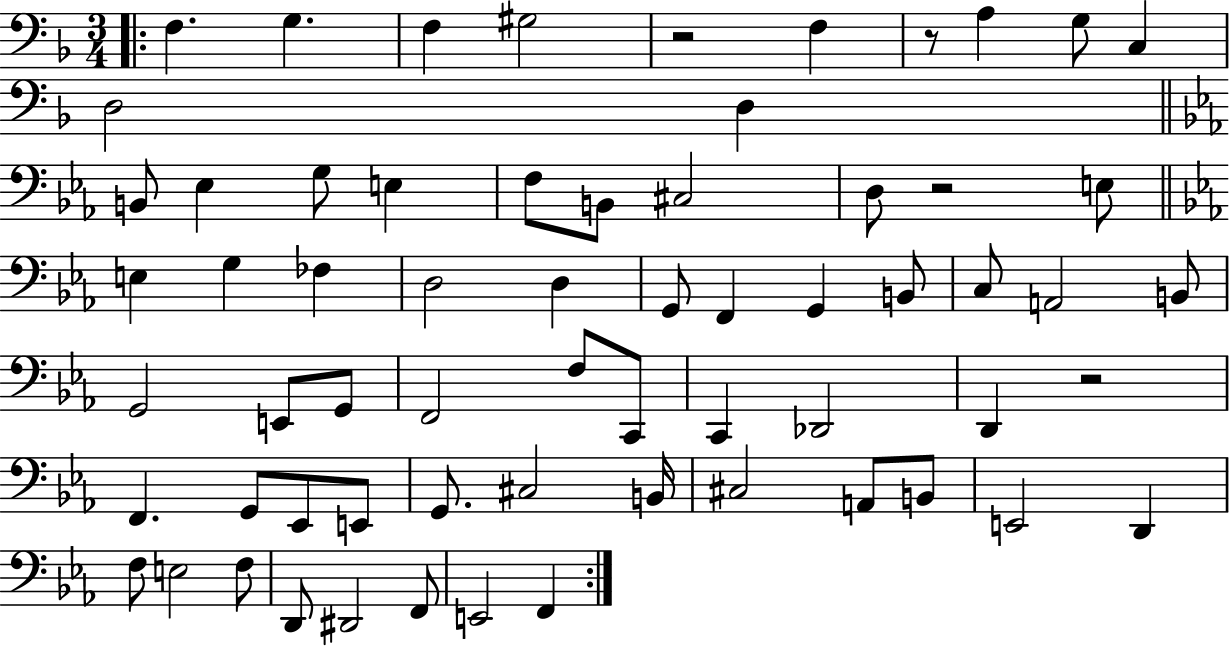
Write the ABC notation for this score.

X:1
T:
M:3/4
L:1/8
K:F clef=bass
|: F,3 G,3 | F,2 ^G,4 | z4 F,2 | z A,2 G, C,2 |
D,4 D,2 ||
K:Eb clef=bass
=B,, E,2 G, =E,2 | F, =B,, ^C,4 | D, z4 =E, ||
K:Cm clef=bass
=E,2 G,2 _F,2 | D,4 D,2 | G,, F,,2 G,,2 =B,, | C, =A,,4 =B,, |
G,,4 =E,, G,, | F,,4 F, C,, | C,,2 _D,,4 | D,,2 z4 |
F,,3 G,, E,, =E,, | G,,3/2 ^C,4 =B,,/2 | ^C,4 =A,, =B,, | =E,,4 D,,2 |
F, =E,4 F, | D,, ^D,,4 F,, | =E,,4 F,,2 :|